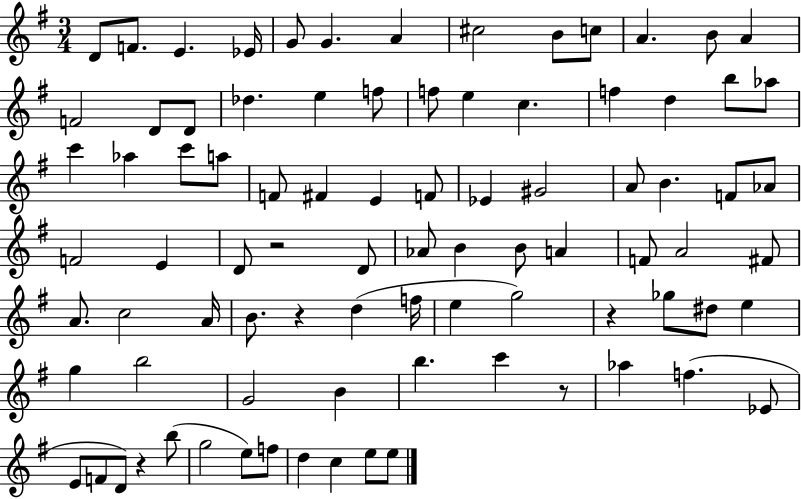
D4/e F4/e. E4/q. Eb4/s G4/e G4/q. A4/q C#5/h B4/e C5/e A4/q. B4/e A4/q F4/h D4/e D4/e Db5/q. E5/q F5/e F5/e E5/q C5/q. F5/q D5/q B5/e Ab5/e C6/q Ab5/q C6/e A5/e F4/e F#4/q E4/q F4/e Eb4/q G#4/h A4/e B4/q. F4/e Ab4/e F4/h E4/q D4/e R/h D4/e Ab4/e B4/q B4/e A4/q F4/e A4/h F#4/e A4/e. C5/h A4/s B4/e. R/q D5/q F5/s E5/q G5/h R/q Gb5/e D#5/e E5/q G5/q B5/h G4/h B4/q B5/q. C6/q R/e Ab5/q F5/q. Eb4/e E4/e F4/e D4/e R/q B5/e G5/h E5/e F5/e D5/q C5/q E5/e E5/e